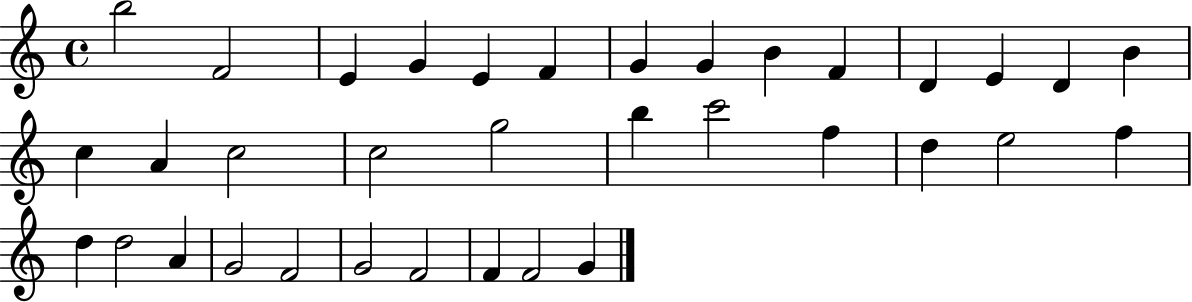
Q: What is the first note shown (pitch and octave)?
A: B5